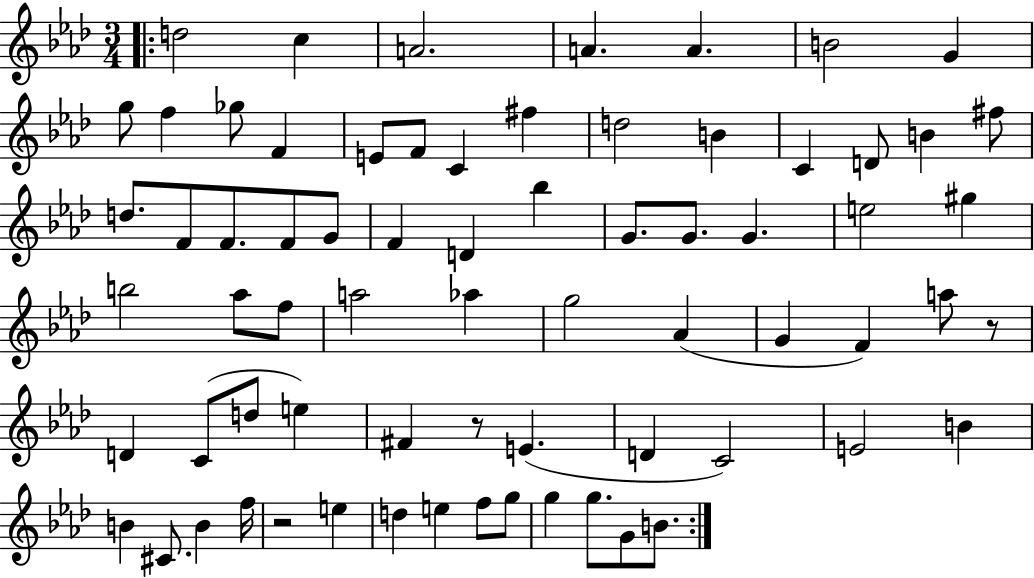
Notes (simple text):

D5/h C5/q A4/h. A4/q. A4/q. B4/h G4/q G5/e F5/q Gb5/e F4/q E4/e F4/e C4/q F#5/q D5/h B4/q C4/q D4/e B4/q F#5/e D5/e. F4/e F4/e. F4/e G4/e F4/q D4/q Bb5/q G4/e. G4/e. G4/q. E5/h G#5/q B5/h Ab5/e F5/e A5/h Ab5/q G5/h Ab4/q G4/q F4/q A5/e R/e D4/q C4/e D5/e E5/q F#4/q R/e E4/q. D4/q C4/h E4/h B4/q B4/q C#4/e. B4/q F5/s R/h E5/q D5/q E5/q F5/e G5/e G5/q G5/e. G4/e B4/e.